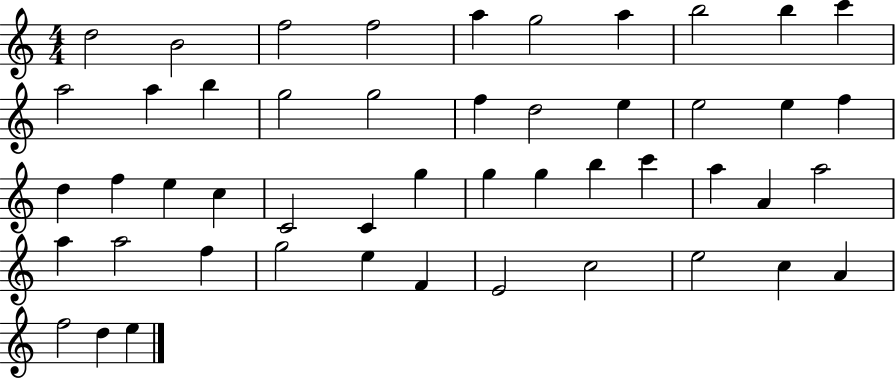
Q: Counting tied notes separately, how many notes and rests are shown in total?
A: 49